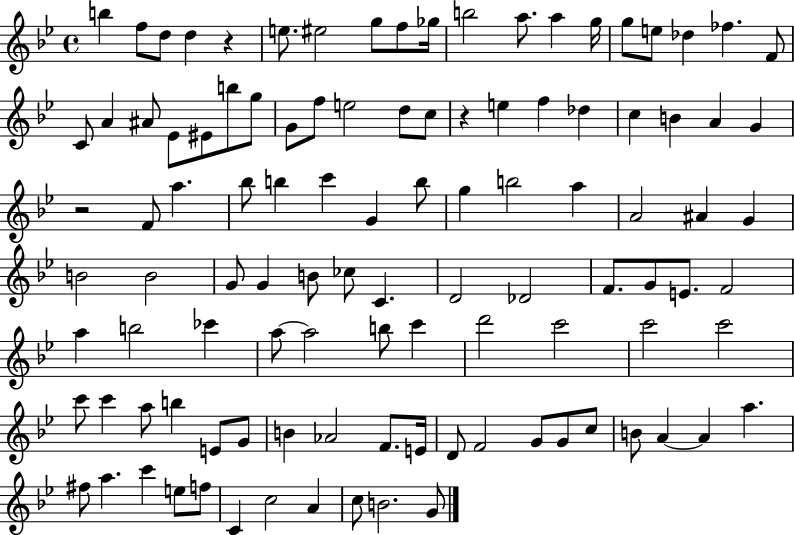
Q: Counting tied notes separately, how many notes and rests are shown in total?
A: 107